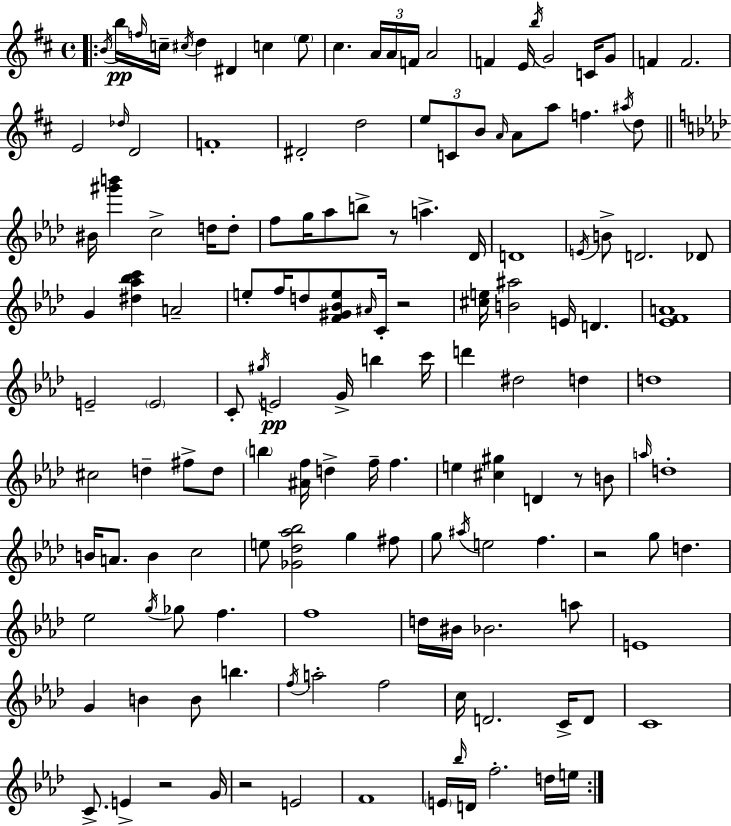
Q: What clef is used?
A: treble